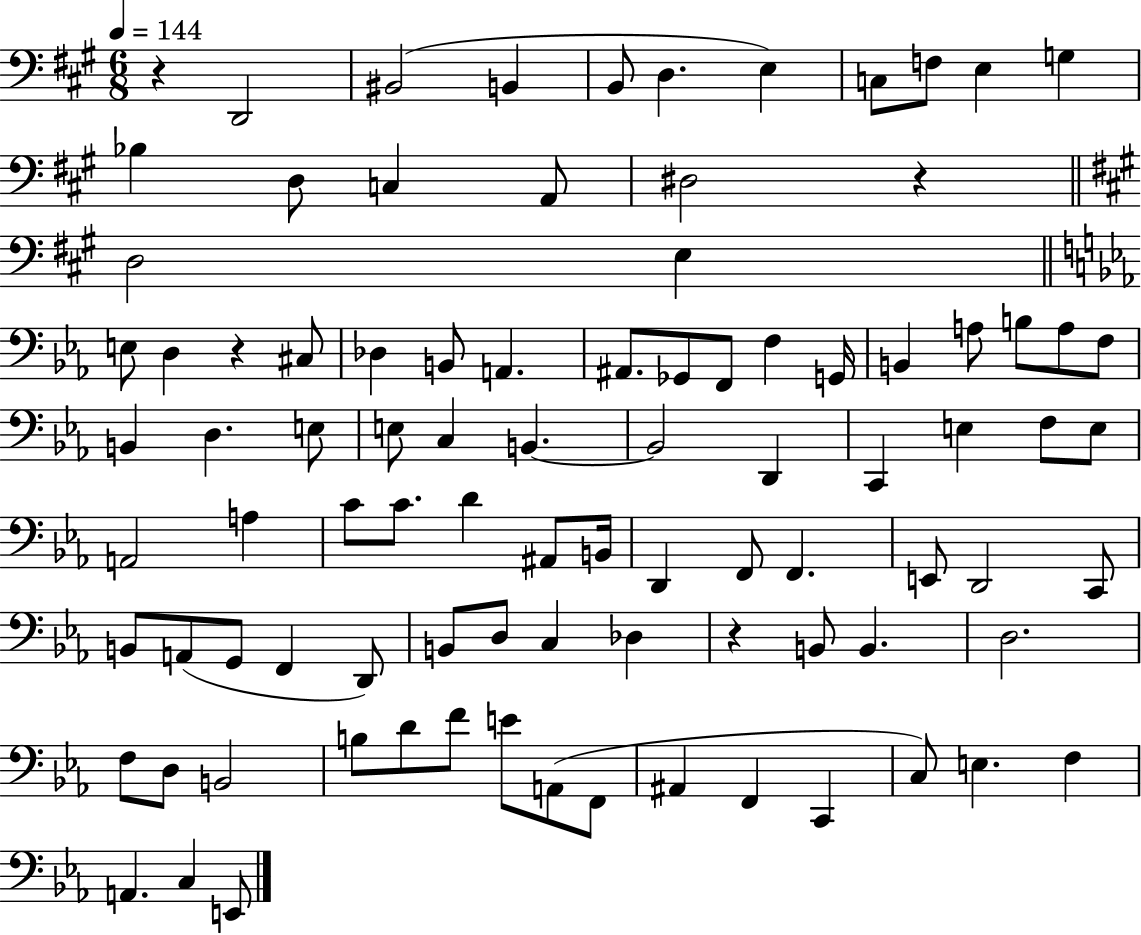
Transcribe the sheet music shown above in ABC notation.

X:1
T:
M:6/8
L:1/8
Q:1/4=144
K:A clef=bass
z2 D,,4 | (^B,,4 =B,,2 | B,, D,3 E,2) | =C, =F, E,2 =G,2 |
_B,2 D, =C,2 A,, | ^D,4 z2 ||
K:A clef=bass
D,4 E,2 ||
K:Eb clef=bass
=E, D,2 z2 ^C, | _D,2 =B,, =A,,3 | ^A,,3/2 _G,, F,, F,2 =G,,/2 | =B,,2 =A, =B, =A, F, |
=B,,2 D,3 =E, | =E, C,2 =B,,3- | =B,,4 D,,2 | C,,2 =E,2 F, =E, |
=A,,4 =A,2 | C C3/2 D2 ^A,, =B,,/2 | D,,2 F,, F,,3 | =E,, D,,4 C,, |
=B,, (=A,, G,, F,,2 D,,) | =B,, D, C,2 _D,2 | z2 =B,, =B,,3 | D,6 |
F, D, =B,,4 | =B, D F =E (=A,, F,, | ^A,,2 F,,2 C,,2 | C,) =E,3 F,2 |
=A,,3 C,2 =E,, |]